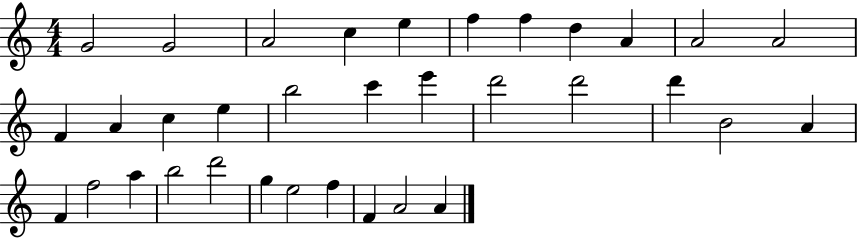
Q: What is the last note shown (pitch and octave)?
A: A4